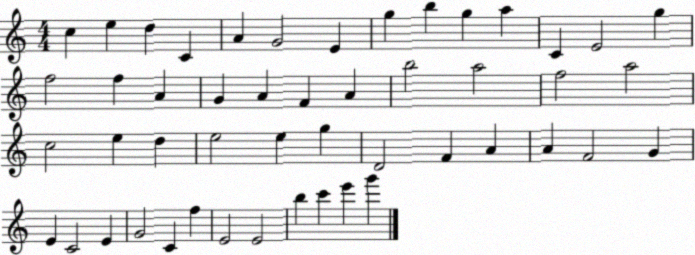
X:1
T:
M:4/4
L:1/8
K:C
c2 e2 d2 C2 | A2 G4 E2 | g2 b2 g2 a2 | C2 E4 g2 |
f4 f2 A2 | G2 A2 F2 A2 | b4 a4 | f4 a4 |
c4 e2 d2 | e4 e2 g2 | D4 F2 A2 | A2 F4 G2 |
E2 C4 E2 | G4 C2 f2 | E4 E4 | b2 c'2 e'2 g'2 |]